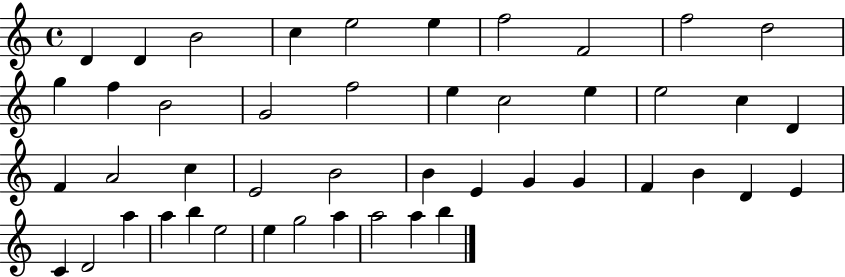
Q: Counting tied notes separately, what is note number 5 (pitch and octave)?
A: E5